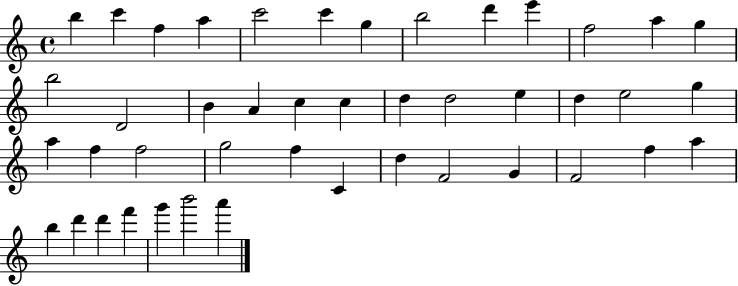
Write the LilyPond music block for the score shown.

{
  \clef treble
  \time 4/4
  \defaultTimeSignature
  \key c \major
  b''4 c'''4 f''4 a''4 | c'''2 c'''4 g''4 | b''2 d'''4 e'''4 | f''2 a''4 g''4 | \break b''2 d'2 | b'4 a'4 c''4 c''4 | d''4 d''2 e''4 | d''4 e''2 g''4 | \break a''4 f''4 f''2 | g''2 f''4 c'4 | d''4 f'2 g'4 | f'2 f''4 a''4 | \break b''4 d'''4 d'''4 f'''4 | g'''4 b'''2 a'''4 | \bar "|."
}